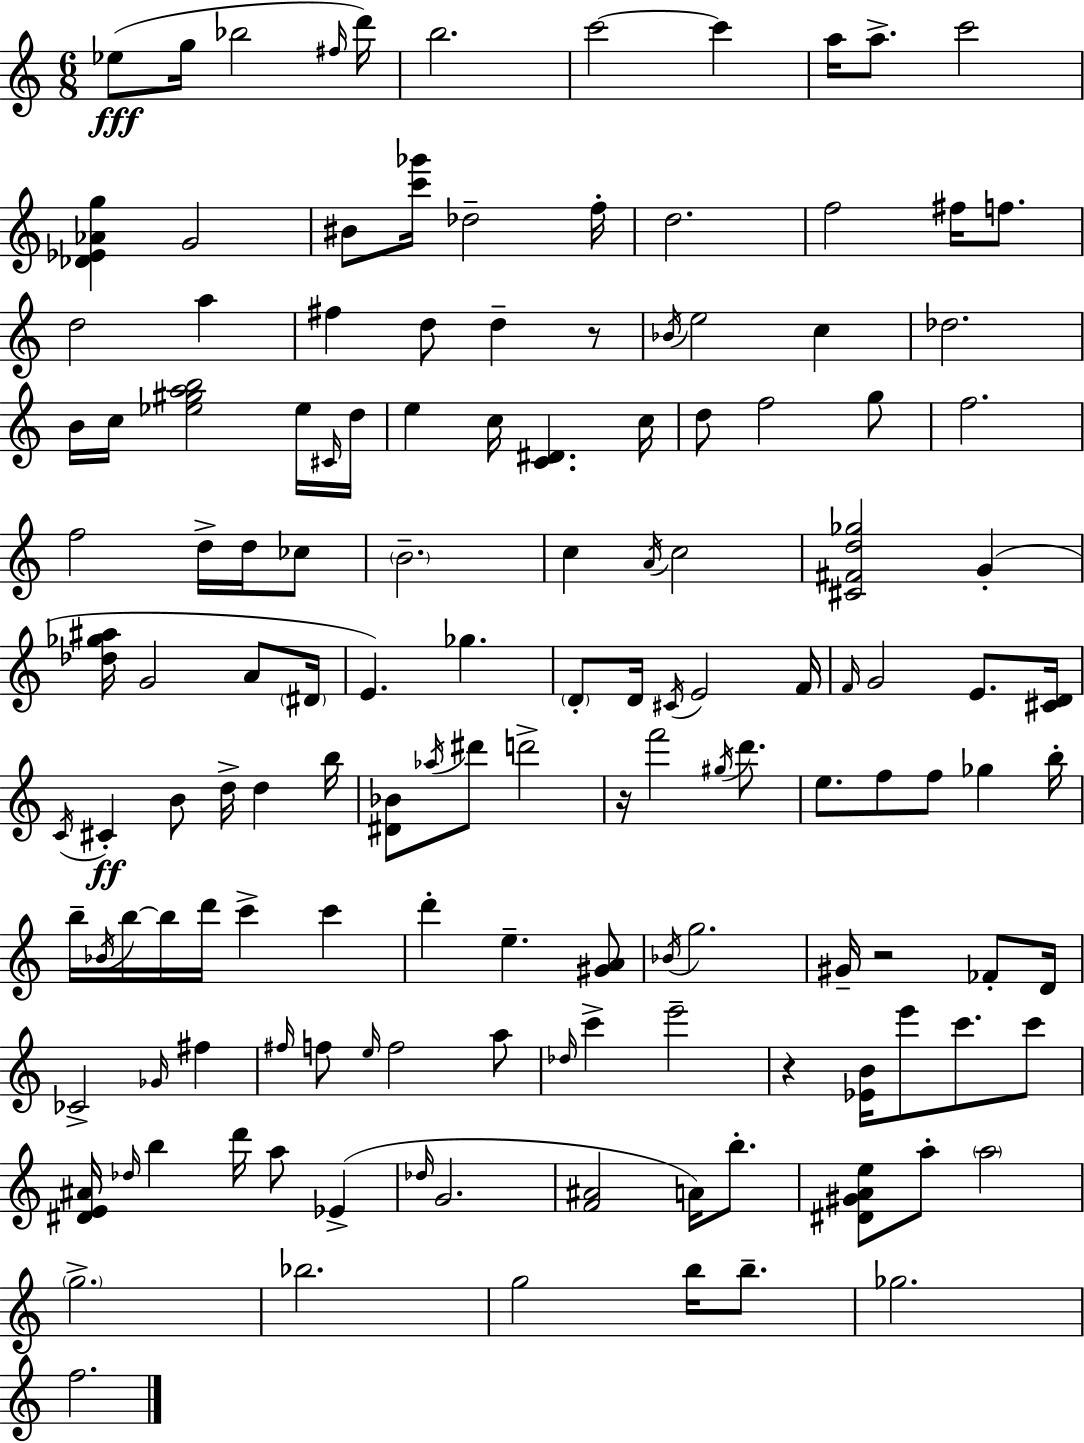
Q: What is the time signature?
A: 6/8